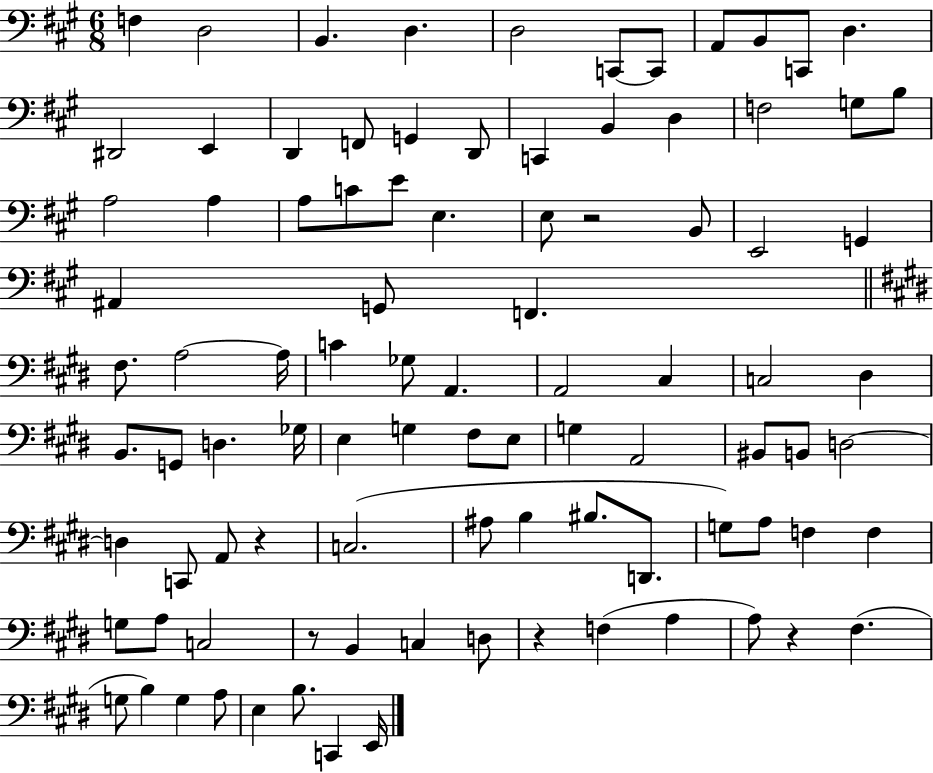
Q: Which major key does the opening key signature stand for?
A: A major